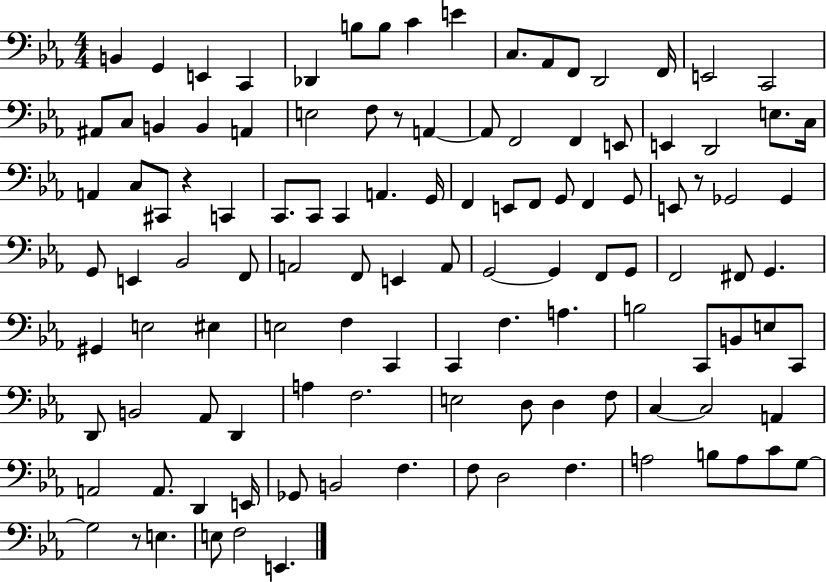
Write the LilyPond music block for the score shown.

{
  \clef bass
  \numericTimeSignature
  \time 4/4
  \key ees \major
  b,4 g,4 e,4 c,4 | des,4 b8 b8 c'4 e'4 | c8. aes,8 f,8 d,2 f,16 | e,2 c,2 | \break ais,8 c8 b,4 b,4 a,4 | e2 f8 r8 a,4~ | a,8 f,2 f,4 e,8 | e,4 d,2 e8. c16 | \break a,4 c8 cis,8 r4 c,4 | c,8. c,8 c,4 a,4. g,16 | f,4 e,8 f,8 g,8 f,4 g,8 | e,8 r8 ges,2 ges,4 | \break g,8 e,4 bes,2 f,8 | a,2 f,8 e,4 a,8 | g,2~ g,4 f,8 g,8 | f,2 fis,8 g,4. | \break gis,4 e2 eis4 | e2 f4 c,4 | c,4 f4. a4. | b2 c,8 b,8 e8 c,8 | \break d,8 b,2 aes,8 d,4 | a4 f2. | e2 d8 d4 f8 | c4~ c2 a,4 | \break a,2 a,8. d,4 e,16 | ges,8 b,2 f4. | f8 d2 f4. | a2 b8 a8 c'8 g8~ | \break g2 r8 e4. | e8 f2 e,4. | \bar "|."
}